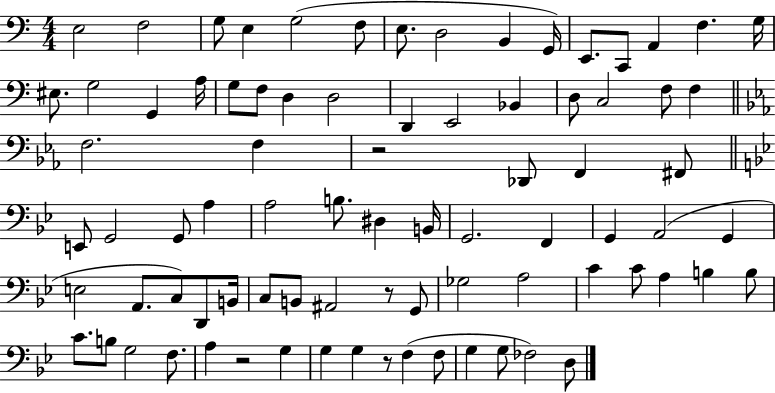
{
  \clef bass
  \numericTimeSignature
  \time 4/4
  \key c \major
  e2 f2 | g8 e4 g2( f8 | e8. d2 b,4 g,16) | e,8. c,8 a,4 f4. g16 | \break eis8. g2 g,4 a16 | g8 f8 d4 d2 | d,4 e,2 bes,4 | d8 c2 f8 f4 | \break \bar "||" \break \key ees \major f2. f4 | r2 des,8 f,4 fis,8 | \bar "||" \break \key bes \major e,8 g,2 g,8 a4 | a2 b8. dis4 b,16 | g,2. f,4 | g,4 a,2( g,4 | \break e2 a,8. c8) d,8 b,16 | c8 b,8 ais,2 r8 g,8 | ges2 a2 | c'4 c'8 a4 b4 b8 | \break c'8. b8 g2 f8. | a4 r2 g4 | g4 g4 r8 f4( f8 | g4 g8 fes2) d8 | \break \bar "|."
}